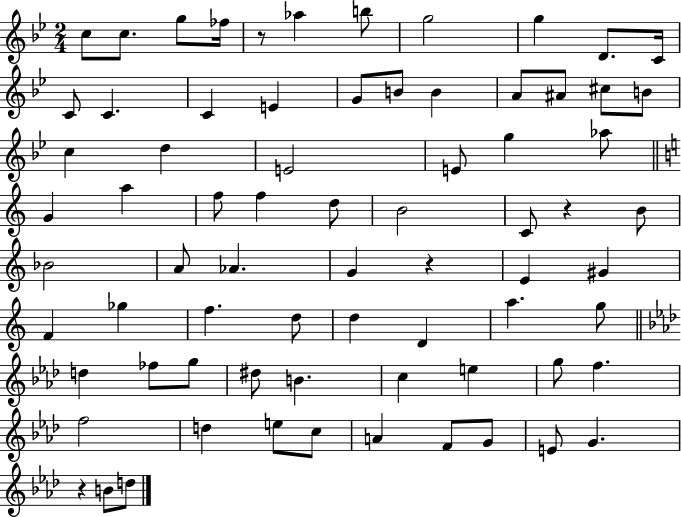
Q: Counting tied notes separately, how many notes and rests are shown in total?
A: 73